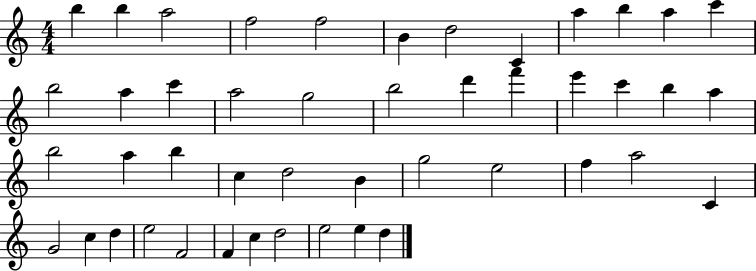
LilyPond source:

{
  \clef treble
  \numericTimeSignature
  \time 4/4
  \key c \major
  b''4 b''4 a''2 | f''2 f''2 | b'4 d''2 c'4 | a''4 b''4 a''4 c'''4 | \break b''2 a''4 c'''4 | a''2 g''2 | b''2 d'''4 f'''4 | e'''4 c'''4 b''4 a''4 | \break b''2 a''4 b''4 | c''4 d''2 b'4 | g''2 e''2 | f''4 a''2 c'4 | \break g'2 c''4 d''4 | e''2 f'2 | f'4 c''4 d''2 | e''2 e''4 d''4 | \break \bar "|."
}